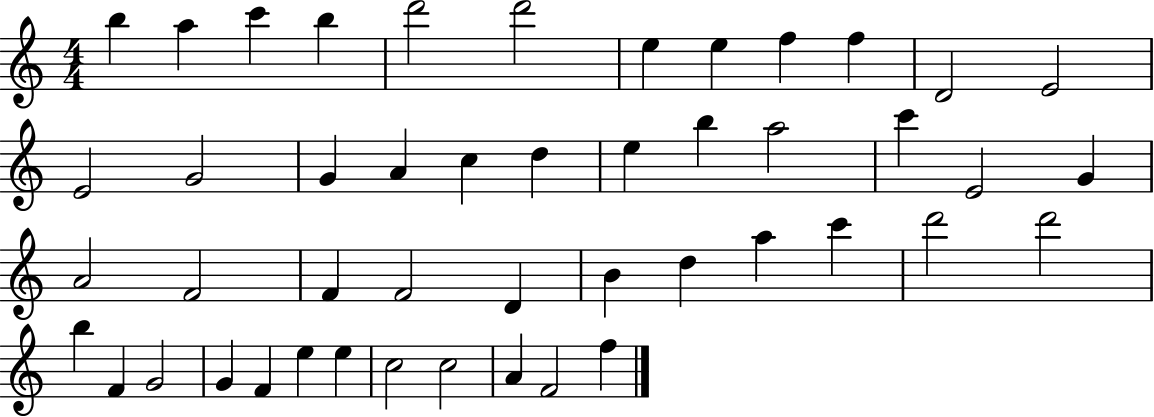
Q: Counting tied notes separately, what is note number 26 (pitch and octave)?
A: F4